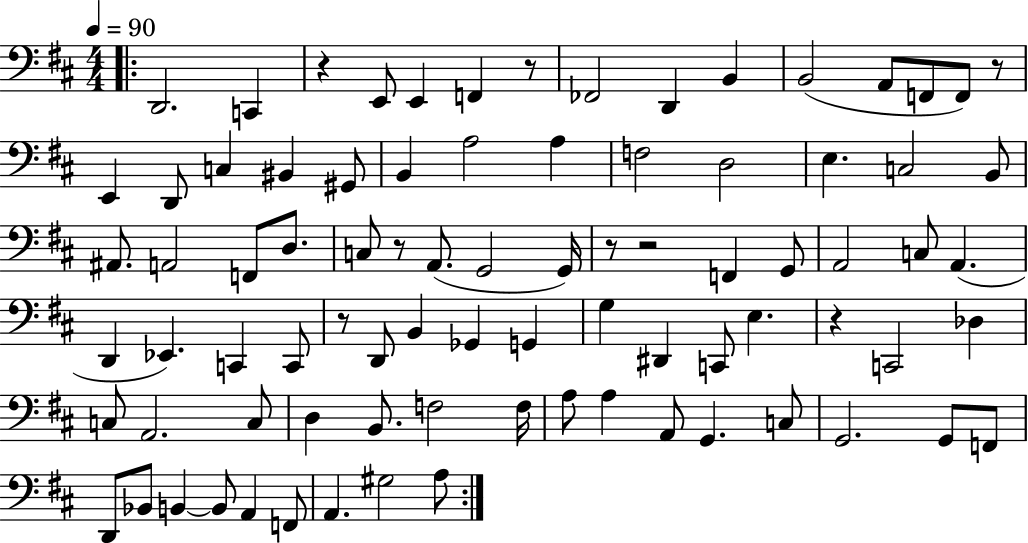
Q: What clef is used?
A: bass